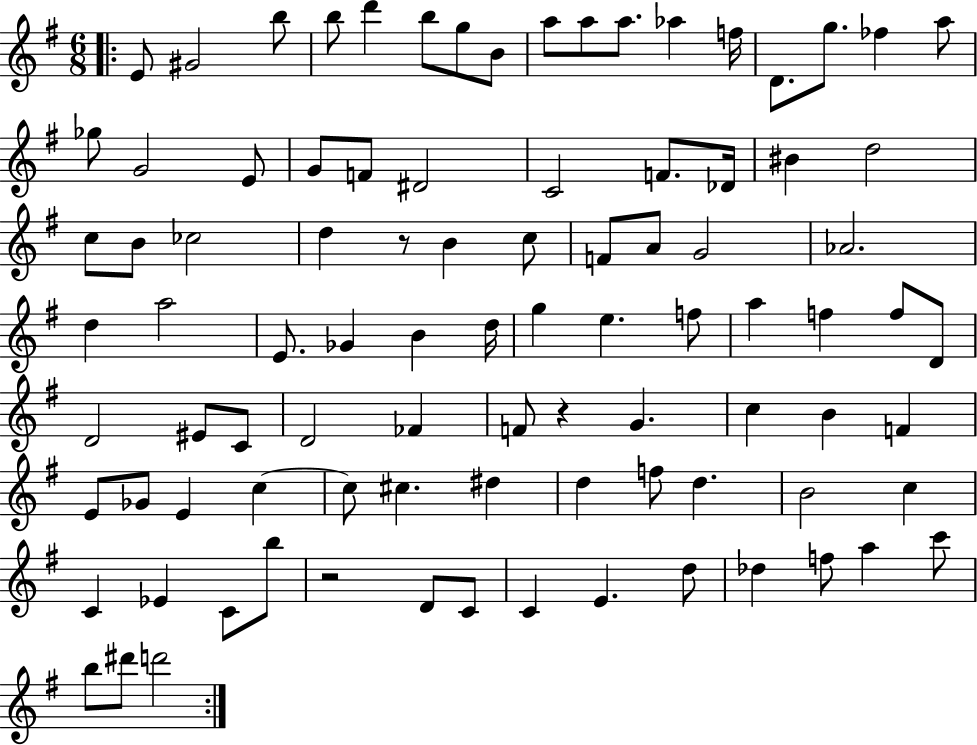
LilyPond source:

{
  \clef treble
  \numericTimeSignature
  \time 6/8
  \key g \major
  \repeat volta 2 { \bar ".|:" e'8 gis'2 b''8 | b''8 d'''4 b''8 g''8 b'8 | a''8 a''8 a''8. aes''4 f''16 | d'8. g''8. fes''4 a''8 | \break ges''8 g'2 e'8 | g'8 f'8 dis'2 | c'2 f'8. des'16 | bis'4 d''2 | \break c''8 b'8 ces''2 | d''4 r8 b'4 c''8 | f'8 a'8 g'2 | aes'2. | \break d''4 a''2 | e'8. ges'4 b'4 d''16 | g''4 e''4. f''8 | a''4 f''4 f''8 d'8 | \break d'2 eis'8 c'8 | d'2 fes'4 | f'8 r4 g'4. | c''4 b'4 f'4 | \break e'8 ges'8 e'4 c''4~ | c''8 cis''4. dis''4 | d''4 f''8 d''4. | b'2 c''4 | \break c'4 ees'4 c'8 b''8 | r2 d'8 c'8 | c'4 e'4. d''8 | des''4 f''8 a''4 c'''8 | \break b''8 dis'''8 d'''2 | }
}